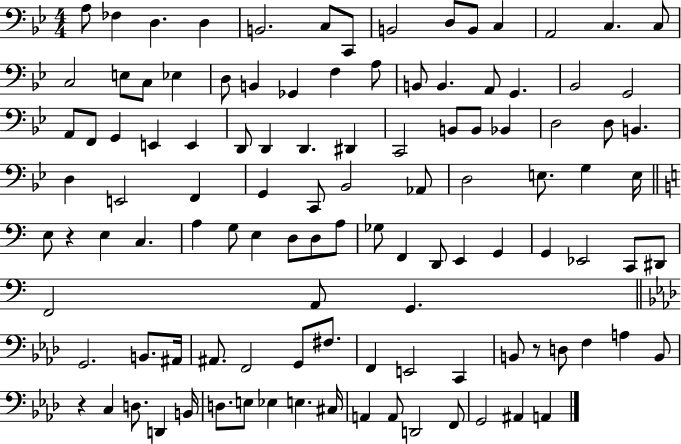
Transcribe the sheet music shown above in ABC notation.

X:1
T:
M:4/4
L:1/8
K:Bb clef=bass
A, _F,2 D,3 D,2 | =B,,6 C, C,, | =B,,4 D, =B,, C,2 | A,,4 C,3 C, |
C,4 =E, C, _E,2 | D, =B,,2 _G,,2 F,2 A, | =B,, =B,,3 A,, G,,3 | B,,4 G,,4 |
A,, F,, G,,2 =E,,2 =E,,2 | D,, D,,2 D,,3 ^D,,2 | C,,4 =B,, =B,, _B,,2 | D,4 D, =B,,3 |
D,2 =E,,4 F,,2 | G,,2 C,, B,,4 _A,, | D,4 =E,3/2 G,2 =E,/2 ||
K:C clef=bass
E, z2 E,2 C,3 | A,2 G, E,2 D, D, A, | _G, F,,2 D,, E,,2 =G,,2 | G,,2 _E,,4 C,, ^D,, |
F,,4 A,, G,,3 ||
K:Fm clef=bass
G,,6 =B,,3/2 ^A,,/2 | ^A,,3/2 F,,4 G,, ^F,3/2 | F,,2 =E,,4 C,,2 | =B,, z =D, F,2 =A,2 =B,, |
z2 C,2 =D,3/2 =D,,2 =B,,/2 | =D,3/2 =E, _E,2 =E,3 ^C,/2 | =A,,2 =A,, =D,,4 F,, | G,,4 ^A,,2 =A,,2 |]